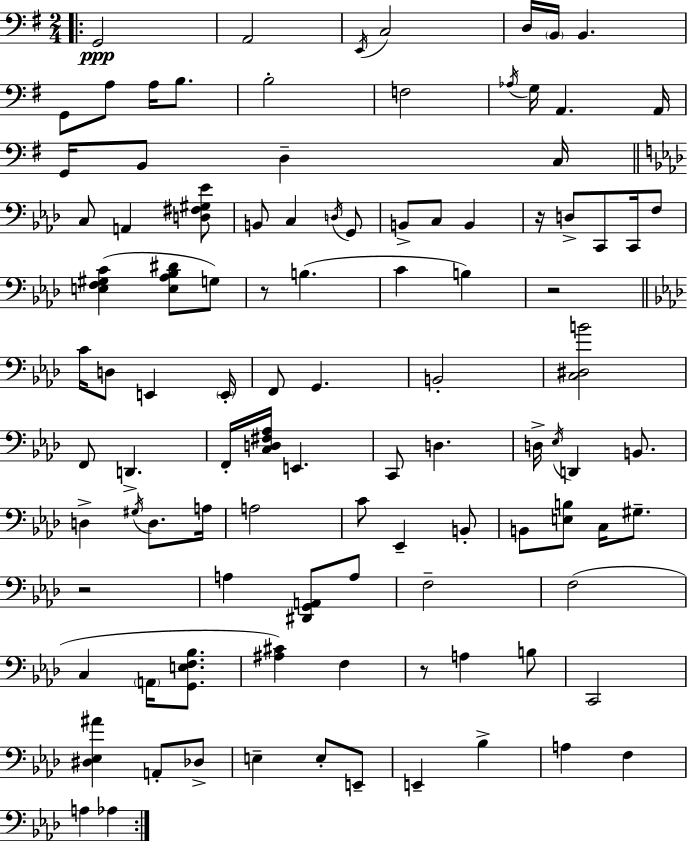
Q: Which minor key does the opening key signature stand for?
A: E minor